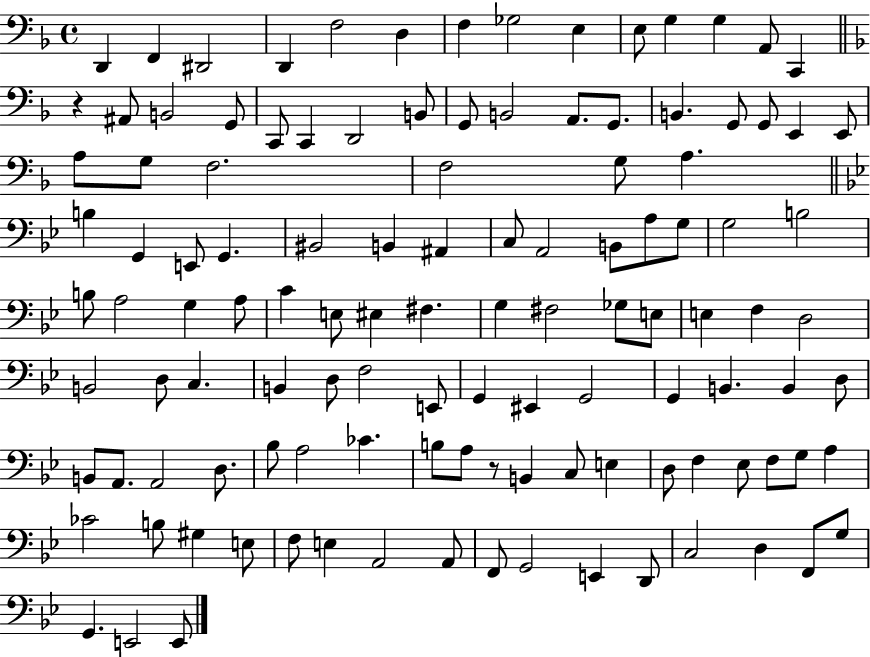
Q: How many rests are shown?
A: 2